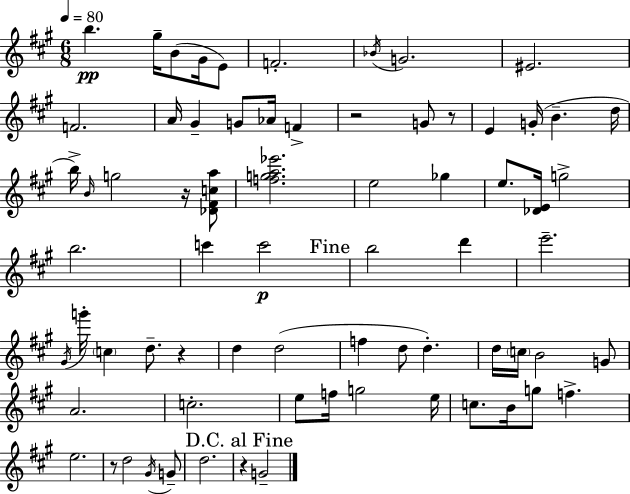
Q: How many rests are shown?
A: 6